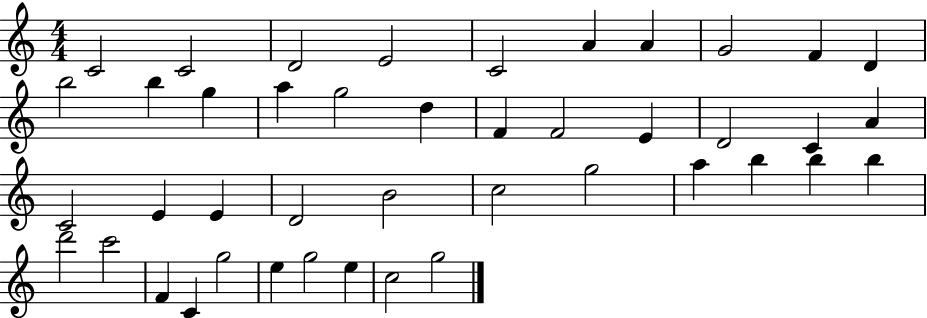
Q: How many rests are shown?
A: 0